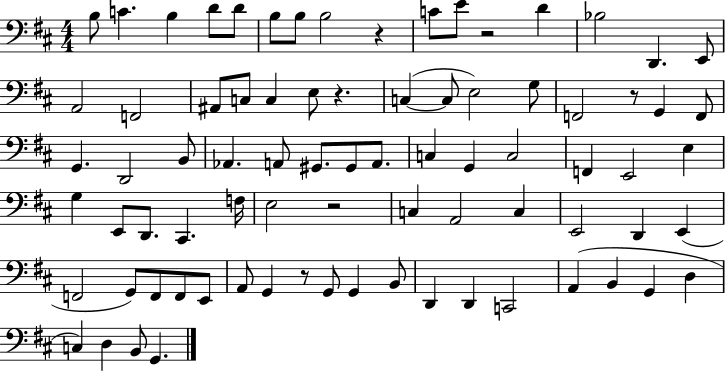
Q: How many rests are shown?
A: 6